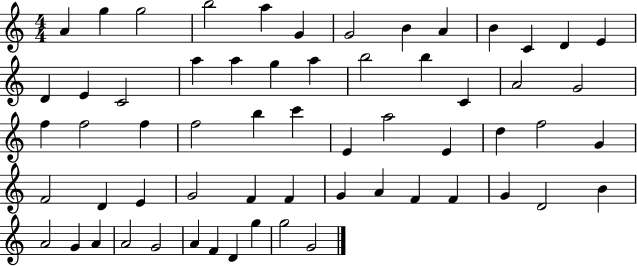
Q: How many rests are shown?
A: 0